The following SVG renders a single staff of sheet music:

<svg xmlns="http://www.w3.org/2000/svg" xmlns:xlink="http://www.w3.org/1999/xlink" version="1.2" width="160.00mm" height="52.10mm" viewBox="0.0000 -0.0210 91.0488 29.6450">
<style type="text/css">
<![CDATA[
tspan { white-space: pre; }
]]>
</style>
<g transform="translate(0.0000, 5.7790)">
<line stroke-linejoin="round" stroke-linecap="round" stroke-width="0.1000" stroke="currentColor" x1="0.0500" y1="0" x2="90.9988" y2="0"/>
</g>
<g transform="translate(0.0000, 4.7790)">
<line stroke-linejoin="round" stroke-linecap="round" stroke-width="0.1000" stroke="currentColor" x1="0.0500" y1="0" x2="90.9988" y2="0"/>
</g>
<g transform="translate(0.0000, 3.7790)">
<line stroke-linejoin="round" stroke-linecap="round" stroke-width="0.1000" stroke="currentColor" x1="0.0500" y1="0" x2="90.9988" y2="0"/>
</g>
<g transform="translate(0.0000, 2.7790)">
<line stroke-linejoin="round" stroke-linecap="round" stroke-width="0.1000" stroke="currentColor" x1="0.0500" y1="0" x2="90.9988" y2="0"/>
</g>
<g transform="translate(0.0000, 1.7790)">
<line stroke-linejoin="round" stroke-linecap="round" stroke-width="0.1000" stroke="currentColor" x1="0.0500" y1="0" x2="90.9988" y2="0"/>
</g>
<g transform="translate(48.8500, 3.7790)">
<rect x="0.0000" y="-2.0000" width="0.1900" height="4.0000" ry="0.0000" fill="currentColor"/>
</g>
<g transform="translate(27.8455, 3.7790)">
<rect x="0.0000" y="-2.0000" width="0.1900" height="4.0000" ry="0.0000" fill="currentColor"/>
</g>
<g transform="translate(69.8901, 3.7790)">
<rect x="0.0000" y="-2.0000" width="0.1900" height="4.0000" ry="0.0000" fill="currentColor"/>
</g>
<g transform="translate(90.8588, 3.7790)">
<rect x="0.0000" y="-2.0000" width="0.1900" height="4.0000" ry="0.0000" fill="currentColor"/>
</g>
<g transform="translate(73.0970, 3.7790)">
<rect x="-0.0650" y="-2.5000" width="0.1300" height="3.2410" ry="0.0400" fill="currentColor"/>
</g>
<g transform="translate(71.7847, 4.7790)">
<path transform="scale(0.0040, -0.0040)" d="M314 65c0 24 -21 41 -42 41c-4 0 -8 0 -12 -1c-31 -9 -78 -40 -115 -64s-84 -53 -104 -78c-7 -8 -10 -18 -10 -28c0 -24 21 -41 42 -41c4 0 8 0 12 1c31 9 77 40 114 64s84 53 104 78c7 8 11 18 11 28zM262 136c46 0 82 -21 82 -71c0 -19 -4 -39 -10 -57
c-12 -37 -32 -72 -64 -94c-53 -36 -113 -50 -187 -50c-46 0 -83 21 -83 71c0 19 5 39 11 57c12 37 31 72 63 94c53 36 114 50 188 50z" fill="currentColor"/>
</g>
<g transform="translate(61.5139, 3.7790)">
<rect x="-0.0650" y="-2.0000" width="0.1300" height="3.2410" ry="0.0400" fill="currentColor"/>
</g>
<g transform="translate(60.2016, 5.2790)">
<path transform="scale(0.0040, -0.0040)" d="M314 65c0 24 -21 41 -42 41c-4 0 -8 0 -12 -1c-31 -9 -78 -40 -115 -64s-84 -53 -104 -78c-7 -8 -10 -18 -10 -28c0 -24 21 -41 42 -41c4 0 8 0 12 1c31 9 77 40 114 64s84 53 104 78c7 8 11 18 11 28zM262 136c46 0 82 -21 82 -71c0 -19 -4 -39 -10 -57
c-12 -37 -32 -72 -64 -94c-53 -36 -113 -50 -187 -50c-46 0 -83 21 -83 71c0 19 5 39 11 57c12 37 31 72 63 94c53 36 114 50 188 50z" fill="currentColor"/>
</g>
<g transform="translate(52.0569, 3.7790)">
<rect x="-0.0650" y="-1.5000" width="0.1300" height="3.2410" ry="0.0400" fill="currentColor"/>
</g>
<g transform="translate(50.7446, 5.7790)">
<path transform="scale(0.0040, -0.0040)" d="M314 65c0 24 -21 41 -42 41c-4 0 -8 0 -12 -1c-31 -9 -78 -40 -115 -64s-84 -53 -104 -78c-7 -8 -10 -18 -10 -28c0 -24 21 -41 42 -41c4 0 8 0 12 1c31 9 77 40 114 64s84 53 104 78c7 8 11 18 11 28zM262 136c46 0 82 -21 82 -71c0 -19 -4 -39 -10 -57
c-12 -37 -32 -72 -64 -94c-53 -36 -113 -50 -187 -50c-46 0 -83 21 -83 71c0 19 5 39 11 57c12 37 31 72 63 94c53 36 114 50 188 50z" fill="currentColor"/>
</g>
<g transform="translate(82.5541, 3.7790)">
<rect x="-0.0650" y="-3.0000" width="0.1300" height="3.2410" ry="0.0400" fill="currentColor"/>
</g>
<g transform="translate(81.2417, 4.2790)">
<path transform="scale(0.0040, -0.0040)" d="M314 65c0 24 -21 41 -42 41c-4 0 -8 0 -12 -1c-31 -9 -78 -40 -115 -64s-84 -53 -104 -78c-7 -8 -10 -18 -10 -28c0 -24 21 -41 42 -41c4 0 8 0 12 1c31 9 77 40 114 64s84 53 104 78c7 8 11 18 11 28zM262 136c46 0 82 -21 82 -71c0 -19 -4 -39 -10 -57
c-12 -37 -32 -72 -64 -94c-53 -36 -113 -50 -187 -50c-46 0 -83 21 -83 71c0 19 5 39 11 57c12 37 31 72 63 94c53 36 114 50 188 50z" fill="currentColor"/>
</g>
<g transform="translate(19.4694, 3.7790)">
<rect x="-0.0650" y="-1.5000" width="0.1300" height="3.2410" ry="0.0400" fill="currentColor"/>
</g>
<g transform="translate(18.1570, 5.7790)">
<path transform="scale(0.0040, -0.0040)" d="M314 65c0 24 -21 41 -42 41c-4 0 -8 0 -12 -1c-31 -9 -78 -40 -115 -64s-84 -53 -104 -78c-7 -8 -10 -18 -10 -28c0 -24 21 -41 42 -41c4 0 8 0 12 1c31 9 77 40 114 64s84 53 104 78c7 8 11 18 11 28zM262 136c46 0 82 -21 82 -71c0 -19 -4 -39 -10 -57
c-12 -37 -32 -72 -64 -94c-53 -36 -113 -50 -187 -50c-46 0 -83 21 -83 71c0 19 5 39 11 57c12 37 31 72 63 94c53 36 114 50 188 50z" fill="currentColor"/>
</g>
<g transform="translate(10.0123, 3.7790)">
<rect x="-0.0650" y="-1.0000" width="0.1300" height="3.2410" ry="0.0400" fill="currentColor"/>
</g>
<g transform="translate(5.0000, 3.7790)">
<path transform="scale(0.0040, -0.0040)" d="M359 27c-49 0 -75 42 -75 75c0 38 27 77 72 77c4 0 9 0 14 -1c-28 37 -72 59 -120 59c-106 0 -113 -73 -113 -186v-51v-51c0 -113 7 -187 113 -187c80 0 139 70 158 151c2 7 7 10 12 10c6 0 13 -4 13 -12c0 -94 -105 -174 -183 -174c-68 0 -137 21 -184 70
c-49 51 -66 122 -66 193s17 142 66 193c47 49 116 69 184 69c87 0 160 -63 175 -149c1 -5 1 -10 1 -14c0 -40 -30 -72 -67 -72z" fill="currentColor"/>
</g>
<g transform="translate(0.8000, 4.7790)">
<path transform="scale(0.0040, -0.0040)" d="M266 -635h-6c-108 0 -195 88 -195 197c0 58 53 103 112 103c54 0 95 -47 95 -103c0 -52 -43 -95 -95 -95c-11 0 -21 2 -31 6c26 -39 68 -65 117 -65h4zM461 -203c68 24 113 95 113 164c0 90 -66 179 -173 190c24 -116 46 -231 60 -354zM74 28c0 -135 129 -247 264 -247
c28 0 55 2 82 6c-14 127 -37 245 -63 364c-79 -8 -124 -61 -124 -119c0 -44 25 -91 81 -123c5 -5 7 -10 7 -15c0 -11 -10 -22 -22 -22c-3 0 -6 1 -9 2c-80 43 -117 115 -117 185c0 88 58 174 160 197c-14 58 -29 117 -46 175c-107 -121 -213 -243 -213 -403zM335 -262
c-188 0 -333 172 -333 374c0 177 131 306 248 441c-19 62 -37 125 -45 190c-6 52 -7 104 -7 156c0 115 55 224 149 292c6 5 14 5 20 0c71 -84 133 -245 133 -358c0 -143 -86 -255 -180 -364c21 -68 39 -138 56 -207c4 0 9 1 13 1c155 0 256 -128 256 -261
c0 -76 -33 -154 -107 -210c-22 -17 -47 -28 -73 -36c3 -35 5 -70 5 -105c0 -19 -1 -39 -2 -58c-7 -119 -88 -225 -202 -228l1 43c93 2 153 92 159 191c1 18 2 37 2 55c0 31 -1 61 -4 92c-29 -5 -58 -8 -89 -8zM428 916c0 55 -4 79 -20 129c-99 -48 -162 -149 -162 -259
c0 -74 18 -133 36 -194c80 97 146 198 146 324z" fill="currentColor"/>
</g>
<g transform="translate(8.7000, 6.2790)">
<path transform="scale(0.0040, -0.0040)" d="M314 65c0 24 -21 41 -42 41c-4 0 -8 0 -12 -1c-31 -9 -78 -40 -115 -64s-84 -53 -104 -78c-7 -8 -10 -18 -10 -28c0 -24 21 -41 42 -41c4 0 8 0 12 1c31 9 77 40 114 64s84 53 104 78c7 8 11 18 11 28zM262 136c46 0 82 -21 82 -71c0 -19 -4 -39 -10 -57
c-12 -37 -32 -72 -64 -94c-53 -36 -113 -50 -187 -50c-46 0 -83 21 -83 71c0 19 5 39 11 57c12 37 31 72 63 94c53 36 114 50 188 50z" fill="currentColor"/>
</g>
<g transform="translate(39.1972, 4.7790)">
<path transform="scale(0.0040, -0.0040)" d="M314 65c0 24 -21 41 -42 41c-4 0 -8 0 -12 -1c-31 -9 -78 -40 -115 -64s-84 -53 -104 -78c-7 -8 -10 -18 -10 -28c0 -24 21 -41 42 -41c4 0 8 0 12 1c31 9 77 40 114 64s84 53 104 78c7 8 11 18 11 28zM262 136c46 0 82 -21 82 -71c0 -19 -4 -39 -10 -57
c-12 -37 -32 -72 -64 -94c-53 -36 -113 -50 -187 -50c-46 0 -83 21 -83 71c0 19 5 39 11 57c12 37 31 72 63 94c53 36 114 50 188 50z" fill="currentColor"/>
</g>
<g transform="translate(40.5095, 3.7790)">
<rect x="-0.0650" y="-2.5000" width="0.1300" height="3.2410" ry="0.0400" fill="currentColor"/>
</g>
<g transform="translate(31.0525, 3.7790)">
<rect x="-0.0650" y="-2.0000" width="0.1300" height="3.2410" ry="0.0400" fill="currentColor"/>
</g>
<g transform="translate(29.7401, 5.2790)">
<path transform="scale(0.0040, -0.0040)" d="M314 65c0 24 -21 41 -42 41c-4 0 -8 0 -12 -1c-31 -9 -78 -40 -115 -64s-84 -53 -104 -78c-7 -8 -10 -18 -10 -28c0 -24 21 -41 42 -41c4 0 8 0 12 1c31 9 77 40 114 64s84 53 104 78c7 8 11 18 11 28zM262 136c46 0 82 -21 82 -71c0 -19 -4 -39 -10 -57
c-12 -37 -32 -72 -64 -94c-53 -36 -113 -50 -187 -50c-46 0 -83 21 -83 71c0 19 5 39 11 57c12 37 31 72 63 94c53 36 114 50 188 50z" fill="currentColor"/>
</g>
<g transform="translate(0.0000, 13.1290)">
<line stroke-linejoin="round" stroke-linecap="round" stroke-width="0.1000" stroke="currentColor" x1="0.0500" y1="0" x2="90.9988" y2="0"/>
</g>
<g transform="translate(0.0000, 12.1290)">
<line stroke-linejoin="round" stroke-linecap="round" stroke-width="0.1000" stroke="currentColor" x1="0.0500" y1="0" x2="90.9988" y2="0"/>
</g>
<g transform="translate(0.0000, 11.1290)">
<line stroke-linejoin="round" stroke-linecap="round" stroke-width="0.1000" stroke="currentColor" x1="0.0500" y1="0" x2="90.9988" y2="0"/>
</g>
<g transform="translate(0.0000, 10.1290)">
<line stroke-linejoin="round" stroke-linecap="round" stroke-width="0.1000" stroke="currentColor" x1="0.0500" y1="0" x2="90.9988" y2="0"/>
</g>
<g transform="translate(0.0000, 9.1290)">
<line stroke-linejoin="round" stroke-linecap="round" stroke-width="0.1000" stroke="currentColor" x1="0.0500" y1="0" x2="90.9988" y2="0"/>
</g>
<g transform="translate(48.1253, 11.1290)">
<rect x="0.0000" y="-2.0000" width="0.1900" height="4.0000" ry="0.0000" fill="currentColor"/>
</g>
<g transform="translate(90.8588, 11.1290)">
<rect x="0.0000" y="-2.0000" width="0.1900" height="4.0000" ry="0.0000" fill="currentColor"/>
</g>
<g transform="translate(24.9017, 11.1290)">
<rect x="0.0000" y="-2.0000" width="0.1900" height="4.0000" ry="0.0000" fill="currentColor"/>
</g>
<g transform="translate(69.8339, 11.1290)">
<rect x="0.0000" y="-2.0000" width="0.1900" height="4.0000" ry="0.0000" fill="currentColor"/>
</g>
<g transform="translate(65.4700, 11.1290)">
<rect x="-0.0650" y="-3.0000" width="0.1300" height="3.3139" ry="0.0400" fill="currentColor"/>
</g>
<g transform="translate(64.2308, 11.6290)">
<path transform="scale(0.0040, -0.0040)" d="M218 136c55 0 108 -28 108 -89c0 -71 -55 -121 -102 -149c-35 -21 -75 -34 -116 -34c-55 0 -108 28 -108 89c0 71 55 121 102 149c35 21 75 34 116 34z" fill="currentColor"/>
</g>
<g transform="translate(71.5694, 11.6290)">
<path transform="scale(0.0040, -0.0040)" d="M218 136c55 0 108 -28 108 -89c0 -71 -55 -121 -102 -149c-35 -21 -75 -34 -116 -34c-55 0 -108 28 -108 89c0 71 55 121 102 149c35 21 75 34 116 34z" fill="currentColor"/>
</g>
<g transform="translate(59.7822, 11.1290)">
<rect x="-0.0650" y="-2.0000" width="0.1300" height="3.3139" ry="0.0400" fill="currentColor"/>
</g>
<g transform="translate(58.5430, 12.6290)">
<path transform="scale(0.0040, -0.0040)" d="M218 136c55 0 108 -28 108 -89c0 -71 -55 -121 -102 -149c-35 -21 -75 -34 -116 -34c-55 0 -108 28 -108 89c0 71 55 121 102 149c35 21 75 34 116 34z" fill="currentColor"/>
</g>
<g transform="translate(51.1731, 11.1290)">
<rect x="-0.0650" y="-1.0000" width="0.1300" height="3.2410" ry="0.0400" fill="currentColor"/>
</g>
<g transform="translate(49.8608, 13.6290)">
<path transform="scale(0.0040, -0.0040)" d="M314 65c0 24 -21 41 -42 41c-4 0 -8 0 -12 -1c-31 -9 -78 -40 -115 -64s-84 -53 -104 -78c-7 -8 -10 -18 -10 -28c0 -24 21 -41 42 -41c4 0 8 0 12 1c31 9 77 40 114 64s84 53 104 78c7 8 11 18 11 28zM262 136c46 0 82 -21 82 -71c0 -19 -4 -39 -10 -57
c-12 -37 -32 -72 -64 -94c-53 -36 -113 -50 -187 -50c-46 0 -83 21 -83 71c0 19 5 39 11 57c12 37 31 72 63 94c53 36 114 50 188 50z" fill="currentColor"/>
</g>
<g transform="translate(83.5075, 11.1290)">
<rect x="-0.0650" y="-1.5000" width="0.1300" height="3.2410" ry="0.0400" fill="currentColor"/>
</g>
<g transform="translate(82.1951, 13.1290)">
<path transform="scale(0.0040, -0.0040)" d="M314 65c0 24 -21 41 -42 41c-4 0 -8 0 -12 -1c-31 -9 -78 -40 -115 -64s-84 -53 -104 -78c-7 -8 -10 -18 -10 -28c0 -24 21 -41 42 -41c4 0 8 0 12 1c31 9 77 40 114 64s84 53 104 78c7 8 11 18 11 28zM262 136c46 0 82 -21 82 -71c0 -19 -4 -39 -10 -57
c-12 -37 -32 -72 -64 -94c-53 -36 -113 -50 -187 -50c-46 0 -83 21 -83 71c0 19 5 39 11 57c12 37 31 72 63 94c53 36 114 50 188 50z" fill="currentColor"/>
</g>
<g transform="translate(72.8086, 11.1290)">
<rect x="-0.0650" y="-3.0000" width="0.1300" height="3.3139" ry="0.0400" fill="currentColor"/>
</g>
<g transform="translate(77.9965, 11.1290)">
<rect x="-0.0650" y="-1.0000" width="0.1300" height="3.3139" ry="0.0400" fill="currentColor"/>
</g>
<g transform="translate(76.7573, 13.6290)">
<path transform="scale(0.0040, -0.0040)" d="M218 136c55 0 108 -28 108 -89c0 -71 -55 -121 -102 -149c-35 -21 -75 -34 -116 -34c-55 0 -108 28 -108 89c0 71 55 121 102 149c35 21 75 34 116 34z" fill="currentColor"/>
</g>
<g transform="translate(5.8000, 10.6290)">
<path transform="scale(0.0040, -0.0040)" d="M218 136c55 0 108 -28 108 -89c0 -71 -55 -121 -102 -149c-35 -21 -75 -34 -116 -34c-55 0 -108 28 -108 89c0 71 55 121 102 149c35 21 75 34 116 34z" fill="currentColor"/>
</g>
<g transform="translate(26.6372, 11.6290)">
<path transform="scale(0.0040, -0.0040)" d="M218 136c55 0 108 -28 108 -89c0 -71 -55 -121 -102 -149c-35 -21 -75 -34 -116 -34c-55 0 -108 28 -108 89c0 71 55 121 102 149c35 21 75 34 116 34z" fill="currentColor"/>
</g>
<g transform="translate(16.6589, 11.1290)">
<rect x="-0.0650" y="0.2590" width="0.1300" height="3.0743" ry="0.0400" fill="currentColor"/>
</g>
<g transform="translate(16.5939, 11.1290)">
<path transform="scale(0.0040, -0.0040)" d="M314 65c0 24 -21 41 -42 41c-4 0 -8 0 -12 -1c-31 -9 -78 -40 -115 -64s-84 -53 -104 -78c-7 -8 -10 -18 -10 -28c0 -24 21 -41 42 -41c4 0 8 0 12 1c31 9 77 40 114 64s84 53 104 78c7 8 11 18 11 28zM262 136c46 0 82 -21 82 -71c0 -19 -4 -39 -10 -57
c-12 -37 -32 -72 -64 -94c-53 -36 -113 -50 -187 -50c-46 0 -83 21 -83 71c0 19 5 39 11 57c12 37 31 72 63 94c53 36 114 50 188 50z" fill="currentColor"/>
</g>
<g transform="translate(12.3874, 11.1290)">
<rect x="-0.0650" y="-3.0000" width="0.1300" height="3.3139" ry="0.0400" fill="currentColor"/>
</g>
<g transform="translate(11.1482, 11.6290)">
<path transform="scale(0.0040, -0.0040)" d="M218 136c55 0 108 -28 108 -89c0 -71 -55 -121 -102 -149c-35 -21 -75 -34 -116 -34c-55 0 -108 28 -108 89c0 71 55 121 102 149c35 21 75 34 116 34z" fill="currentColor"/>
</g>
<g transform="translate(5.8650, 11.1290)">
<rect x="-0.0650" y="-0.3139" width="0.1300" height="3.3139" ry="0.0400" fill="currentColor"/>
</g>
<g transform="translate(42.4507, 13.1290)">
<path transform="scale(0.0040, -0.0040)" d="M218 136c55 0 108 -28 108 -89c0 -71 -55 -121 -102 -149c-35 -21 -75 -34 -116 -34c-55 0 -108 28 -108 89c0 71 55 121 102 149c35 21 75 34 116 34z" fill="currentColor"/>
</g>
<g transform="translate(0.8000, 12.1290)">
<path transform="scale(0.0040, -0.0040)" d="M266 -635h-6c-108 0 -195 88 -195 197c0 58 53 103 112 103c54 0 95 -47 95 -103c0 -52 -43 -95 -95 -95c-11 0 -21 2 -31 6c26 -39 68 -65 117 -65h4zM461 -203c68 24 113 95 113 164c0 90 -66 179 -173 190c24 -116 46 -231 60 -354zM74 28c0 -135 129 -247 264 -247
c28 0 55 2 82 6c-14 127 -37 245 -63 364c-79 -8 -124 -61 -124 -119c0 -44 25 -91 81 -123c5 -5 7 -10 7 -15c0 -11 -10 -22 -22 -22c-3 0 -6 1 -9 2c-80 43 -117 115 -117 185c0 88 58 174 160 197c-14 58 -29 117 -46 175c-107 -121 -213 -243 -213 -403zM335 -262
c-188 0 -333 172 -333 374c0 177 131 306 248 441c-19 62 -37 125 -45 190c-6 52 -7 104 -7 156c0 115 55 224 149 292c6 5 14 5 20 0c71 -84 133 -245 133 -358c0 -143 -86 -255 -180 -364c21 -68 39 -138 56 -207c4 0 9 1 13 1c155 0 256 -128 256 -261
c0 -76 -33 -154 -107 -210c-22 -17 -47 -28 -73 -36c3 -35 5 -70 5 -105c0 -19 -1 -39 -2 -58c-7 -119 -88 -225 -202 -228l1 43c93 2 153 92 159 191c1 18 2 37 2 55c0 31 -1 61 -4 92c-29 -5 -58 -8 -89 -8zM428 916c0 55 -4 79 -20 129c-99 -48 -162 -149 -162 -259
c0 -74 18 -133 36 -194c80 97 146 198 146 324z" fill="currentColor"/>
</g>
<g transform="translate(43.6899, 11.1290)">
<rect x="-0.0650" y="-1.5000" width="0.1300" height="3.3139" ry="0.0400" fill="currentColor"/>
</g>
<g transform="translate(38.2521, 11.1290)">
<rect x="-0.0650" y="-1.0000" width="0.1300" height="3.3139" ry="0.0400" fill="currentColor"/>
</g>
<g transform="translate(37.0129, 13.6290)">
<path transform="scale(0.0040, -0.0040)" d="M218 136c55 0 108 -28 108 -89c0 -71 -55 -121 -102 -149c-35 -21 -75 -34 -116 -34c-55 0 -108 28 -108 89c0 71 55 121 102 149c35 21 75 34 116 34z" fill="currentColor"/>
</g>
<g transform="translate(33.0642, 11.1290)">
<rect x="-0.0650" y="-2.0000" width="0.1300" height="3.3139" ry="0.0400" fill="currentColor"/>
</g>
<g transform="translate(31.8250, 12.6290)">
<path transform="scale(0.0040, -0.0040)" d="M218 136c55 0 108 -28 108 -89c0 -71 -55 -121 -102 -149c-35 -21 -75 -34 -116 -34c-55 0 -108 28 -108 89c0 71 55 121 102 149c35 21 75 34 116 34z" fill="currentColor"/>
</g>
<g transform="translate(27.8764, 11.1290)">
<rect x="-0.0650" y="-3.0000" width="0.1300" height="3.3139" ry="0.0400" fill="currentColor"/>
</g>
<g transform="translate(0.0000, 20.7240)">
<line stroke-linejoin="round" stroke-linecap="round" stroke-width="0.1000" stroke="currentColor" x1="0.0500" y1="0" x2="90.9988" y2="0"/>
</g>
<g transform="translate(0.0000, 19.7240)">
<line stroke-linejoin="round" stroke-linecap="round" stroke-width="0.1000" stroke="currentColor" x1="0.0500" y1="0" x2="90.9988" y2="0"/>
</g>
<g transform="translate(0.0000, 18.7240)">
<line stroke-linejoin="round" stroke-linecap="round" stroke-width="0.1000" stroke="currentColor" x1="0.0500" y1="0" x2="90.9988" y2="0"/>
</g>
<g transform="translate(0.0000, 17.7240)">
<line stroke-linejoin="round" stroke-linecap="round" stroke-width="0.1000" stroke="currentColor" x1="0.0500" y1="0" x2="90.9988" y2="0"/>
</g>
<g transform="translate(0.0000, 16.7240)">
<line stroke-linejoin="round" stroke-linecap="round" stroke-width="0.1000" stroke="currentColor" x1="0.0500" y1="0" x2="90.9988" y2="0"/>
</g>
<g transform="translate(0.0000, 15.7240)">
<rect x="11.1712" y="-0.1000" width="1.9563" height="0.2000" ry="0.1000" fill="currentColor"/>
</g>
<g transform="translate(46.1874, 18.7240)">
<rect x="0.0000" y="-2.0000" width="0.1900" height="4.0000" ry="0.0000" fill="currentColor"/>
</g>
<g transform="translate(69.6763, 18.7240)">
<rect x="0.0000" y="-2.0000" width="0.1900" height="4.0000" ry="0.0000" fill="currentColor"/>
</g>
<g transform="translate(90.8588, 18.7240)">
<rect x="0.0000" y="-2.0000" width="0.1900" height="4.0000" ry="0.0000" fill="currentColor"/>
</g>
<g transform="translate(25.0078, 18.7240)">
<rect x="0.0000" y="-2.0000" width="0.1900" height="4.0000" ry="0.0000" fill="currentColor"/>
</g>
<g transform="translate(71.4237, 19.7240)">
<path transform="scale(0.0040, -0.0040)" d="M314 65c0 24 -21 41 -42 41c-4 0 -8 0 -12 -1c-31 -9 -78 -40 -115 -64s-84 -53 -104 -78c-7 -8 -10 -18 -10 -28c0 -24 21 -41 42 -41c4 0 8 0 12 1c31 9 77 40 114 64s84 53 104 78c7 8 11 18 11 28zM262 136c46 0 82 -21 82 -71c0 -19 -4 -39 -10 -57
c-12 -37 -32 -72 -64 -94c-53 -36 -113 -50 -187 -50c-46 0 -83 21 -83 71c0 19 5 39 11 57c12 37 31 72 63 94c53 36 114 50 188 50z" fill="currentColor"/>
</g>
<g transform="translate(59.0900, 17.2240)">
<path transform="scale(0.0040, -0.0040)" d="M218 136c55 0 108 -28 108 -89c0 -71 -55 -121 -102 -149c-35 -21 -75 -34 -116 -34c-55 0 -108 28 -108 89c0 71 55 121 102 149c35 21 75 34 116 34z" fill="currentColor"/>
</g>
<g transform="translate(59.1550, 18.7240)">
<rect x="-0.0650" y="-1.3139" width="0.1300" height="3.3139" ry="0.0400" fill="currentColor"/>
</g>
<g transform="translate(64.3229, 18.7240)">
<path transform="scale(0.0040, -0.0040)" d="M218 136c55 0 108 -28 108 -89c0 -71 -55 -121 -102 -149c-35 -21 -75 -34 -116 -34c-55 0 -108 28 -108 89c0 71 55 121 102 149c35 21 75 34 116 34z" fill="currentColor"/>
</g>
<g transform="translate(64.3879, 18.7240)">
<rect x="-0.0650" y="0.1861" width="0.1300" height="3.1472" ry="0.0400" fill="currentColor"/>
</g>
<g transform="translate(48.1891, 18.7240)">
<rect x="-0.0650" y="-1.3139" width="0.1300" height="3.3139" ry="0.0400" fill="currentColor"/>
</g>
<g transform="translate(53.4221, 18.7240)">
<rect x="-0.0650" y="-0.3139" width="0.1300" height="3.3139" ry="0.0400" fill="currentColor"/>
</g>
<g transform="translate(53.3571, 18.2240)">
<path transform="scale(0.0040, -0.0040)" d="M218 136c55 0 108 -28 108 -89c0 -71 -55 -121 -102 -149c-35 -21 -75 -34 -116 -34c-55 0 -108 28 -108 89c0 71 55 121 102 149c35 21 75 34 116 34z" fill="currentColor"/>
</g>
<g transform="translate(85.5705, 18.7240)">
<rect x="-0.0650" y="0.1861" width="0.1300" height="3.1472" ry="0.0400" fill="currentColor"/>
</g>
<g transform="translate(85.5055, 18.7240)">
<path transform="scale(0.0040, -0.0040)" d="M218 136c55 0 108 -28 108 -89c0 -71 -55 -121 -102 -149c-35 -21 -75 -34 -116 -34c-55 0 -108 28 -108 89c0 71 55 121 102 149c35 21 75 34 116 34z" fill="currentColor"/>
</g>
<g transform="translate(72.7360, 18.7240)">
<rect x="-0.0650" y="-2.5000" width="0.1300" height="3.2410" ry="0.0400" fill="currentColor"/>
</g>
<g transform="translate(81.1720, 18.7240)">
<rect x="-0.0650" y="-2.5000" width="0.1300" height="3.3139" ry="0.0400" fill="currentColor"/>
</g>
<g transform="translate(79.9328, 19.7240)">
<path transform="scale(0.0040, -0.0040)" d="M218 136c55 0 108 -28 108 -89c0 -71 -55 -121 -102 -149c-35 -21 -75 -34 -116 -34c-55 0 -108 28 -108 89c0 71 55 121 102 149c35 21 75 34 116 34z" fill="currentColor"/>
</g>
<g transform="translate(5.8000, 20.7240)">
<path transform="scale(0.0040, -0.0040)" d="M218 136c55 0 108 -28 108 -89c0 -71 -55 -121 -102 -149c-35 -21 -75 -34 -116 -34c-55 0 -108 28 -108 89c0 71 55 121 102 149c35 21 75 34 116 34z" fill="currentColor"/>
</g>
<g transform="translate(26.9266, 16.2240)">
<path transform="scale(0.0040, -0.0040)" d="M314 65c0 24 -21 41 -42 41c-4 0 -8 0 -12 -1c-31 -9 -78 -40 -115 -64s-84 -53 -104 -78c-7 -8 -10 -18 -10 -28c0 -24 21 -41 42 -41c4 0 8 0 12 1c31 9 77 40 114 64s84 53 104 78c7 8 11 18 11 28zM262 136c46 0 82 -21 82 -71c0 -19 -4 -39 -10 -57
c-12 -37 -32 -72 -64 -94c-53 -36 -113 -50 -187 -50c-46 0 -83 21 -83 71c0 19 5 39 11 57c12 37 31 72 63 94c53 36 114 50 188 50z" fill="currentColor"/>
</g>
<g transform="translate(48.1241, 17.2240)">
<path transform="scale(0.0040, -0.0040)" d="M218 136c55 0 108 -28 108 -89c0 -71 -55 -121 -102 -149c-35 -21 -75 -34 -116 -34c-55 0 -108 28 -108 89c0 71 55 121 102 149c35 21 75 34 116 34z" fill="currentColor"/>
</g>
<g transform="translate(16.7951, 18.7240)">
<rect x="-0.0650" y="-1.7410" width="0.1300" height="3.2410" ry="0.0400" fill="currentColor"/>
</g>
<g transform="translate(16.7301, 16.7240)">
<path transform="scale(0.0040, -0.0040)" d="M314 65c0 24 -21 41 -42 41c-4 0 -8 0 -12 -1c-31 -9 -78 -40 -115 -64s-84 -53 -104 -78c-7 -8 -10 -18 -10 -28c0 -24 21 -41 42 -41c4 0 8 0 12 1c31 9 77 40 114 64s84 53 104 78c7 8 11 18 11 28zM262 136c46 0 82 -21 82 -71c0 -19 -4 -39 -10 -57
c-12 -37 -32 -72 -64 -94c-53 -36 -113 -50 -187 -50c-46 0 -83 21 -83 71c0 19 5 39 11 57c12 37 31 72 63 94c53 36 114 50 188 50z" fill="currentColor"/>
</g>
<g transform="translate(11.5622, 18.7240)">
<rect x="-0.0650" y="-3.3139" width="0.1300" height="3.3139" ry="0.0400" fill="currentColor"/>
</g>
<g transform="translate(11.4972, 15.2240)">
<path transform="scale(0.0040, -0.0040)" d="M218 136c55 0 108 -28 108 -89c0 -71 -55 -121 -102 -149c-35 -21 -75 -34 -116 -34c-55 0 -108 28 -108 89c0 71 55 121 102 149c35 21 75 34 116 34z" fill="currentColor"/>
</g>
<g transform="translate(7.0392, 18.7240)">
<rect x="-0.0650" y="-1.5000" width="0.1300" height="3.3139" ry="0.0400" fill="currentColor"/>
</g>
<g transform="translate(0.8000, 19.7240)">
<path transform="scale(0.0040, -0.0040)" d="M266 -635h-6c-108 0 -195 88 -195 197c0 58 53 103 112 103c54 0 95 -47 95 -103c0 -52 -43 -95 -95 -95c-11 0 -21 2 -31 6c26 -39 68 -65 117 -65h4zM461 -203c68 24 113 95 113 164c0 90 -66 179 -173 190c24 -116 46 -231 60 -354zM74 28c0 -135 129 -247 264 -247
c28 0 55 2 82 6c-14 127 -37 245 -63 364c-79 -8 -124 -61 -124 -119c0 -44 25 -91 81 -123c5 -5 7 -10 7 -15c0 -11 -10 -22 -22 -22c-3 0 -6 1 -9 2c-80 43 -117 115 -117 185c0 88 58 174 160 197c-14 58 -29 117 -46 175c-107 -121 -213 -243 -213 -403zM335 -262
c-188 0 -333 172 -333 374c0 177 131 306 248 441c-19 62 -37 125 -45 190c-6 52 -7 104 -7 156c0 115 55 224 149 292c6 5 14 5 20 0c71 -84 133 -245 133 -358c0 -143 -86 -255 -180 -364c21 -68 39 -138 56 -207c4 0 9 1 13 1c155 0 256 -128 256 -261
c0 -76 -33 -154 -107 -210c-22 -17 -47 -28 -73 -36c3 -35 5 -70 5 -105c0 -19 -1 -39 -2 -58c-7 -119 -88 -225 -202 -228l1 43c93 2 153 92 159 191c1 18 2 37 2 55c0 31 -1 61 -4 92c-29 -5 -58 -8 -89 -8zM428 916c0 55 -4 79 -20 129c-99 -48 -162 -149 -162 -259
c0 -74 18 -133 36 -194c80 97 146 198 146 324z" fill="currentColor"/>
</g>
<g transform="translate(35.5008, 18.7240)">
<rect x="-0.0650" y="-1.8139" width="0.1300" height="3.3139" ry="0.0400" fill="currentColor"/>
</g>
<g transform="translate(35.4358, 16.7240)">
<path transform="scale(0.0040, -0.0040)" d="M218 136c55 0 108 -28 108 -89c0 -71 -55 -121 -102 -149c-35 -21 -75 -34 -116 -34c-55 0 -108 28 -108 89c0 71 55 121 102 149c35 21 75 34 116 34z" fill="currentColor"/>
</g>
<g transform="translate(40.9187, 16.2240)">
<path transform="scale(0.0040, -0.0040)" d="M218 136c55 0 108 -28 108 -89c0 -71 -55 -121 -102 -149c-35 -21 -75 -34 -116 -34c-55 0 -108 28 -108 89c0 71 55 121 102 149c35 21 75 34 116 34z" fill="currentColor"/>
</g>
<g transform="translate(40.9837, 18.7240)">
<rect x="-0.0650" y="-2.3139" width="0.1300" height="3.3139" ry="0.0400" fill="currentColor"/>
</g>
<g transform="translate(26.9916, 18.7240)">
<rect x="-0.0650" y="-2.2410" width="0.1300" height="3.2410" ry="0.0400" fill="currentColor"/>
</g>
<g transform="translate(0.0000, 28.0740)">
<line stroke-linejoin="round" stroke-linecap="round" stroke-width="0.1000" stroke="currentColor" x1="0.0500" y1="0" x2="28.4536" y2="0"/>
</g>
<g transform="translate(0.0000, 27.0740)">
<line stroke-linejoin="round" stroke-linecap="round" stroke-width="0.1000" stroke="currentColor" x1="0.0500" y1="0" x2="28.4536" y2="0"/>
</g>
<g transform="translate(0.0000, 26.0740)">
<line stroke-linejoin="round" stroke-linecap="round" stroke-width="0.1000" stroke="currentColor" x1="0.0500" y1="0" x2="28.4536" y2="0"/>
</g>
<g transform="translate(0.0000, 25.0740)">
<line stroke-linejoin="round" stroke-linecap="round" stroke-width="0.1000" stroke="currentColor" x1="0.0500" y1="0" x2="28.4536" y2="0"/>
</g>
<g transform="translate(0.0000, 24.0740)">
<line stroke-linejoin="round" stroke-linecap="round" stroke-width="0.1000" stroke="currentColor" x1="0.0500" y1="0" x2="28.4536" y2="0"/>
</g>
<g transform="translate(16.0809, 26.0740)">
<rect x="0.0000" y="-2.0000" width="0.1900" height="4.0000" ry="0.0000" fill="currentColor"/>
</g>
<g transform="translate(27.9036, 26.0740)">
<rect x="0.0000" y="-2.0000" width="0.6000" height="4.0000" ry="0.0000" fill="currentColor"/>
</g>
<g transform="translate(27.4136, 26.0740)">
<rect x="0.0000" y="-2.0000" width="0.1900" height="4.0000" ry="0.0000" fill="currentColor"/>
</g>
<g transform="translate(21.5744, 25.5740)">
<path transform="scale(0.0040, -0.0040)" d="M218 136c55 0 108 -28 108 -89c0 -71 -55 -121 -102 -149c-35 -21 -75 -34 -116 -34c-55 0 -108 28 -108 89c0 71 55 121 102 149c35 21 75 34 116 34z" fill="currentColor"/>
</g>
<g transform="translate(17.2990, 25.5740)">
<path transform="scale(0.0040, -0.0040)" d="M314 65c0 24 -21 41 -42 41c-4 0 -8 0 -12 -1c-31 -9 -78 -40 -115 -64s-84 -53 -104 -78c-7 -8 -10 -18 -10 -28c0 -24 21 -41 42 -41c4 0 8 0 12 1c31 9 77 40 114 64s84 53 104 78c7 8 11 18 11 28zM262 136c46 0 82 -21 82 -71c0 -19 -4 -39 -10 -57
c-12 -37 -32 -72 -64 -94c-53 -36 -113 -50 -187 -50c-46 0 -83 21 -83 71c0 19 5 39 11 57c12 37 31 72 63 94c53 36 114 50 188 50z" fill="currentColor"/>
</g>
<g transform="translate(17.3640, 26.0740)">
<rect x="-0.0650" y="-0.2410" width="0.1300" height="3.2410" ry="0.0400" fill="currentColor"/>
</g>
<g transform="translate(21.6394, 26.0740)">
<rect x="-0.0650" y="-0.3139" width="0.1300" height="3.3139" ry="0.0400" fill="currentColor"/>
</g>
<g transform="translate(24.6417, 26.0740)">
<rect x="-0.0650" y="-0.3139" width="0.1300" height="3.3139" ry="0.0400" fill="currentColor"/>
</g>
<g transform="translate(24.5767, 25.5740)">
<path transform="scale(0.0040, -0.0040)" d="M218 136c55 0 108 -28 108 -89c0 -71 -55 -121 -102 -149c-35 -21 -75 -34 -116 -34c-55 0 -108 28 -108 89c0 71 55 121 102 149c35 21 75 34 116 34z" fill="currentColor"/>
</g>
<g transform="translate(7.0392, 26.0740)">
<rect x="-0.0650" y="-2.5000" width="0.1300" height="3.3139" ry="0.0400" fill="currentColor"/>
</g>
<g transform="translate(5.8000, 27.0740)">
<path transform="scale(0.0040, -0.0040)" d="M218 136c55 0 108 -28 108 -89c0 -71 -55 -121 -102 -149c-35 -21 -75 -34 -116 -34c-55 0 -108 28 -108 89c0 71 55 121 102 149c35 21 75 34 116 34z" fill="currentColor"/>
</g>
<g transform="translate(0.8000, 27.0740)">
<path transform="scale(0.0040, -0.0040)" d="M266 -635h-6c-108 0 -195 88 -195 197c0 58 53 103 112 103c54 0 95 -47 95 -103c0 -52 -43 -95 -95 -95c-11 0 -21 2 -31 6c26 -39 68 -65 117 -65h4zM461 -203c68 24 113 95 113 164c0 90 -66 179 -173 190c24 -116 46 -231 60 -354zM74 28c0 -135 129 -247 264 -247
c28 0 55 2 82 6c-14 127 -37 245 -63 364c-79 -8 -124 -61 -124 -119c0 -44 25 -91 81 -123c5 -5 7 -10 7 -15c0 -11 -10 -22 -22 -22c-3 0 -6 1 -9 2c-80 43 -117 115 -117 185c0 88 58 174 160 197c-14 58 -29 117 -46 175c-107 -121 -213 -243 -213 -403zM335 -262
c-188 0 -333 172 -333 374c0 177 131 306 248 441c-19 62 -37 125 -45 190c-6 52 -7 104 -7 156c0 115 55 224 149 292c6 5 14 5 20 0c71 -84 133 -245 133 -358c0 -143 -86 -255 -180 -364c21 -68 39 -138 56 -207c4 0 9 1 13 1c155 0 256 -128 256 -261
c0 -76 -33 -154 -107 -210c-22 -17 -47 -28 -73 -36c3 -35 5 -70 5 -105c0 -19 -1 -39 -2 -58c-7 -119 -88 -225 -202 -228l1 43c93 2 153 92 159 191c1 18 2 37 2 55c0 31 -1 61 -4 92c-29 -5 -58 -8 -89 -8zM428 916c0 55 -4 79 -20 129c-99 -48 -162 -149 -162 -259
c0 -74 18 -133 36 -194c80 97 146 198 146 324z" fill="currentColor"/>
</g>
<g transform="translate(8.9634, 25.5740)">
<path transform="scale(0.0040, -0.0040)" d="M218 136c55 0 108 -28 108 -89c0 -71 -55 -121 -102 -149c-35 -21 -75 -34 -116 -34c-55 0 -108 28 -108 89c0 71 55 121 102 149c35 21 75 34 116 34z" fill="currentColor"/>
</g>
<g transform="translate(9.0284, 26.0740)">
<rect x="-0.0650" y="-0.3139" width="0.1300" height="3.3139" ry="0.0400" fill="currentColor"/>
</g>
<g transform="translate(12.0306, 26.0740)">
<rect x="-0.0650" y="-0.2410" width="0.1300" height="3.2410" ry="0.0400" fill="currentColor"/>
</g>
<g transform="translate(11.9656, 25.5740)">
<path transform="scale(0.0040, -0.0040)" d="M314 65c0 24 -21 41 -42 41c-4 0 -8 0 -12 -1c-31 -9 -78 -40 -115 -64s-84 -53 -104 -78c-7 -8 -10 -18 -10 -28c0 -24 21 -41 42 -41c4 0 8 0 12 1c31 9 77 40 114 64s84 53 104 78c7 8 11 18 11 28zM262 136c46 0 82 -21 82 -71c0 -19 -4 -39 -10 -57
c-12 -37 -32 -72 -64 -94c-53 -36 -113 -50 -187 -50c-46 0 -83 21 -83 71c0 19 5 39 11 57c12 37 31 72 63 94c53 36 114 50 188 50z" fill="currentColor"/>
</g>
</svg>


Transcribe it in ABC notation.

X:1
T:
M:C
L:1/8
K:C
D4 E4 | F4 G4 | E4 F4 | G4 A4 |
c2 A2 B4 | A2 F2 D2 E2 | D4 F2 A2 | A2 D2 E4 |
E2 b2 f4 | g4 f2 g2 | e2 c2 e2 B2 | G4 G2 B2 |
G2 c2 c4 | c4 c2 c2 |]